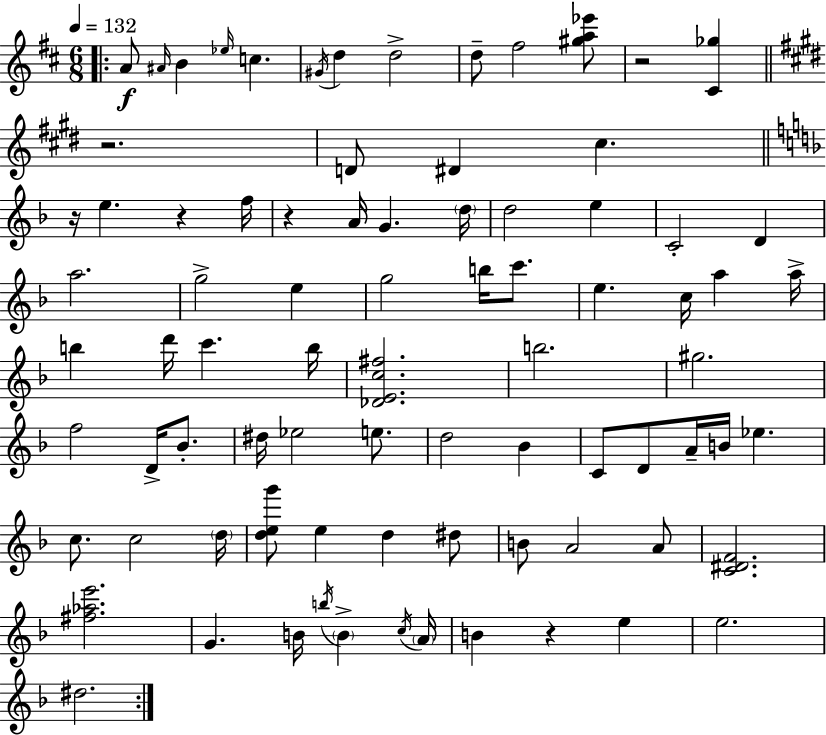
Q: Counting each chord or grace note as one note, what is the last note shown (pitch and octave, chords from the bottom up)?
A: D#5